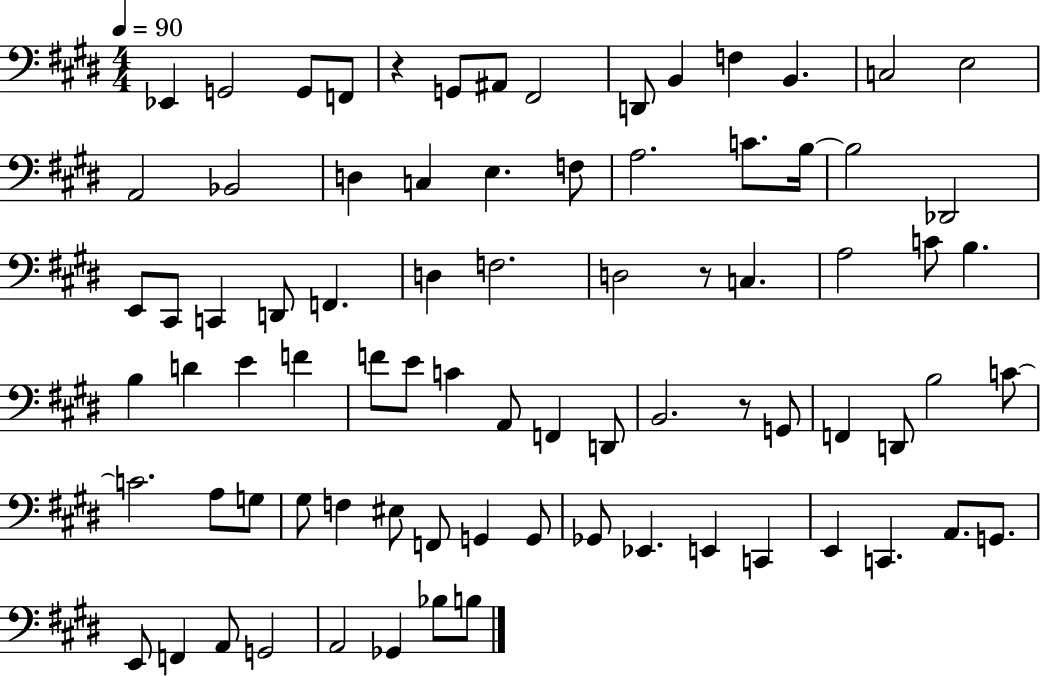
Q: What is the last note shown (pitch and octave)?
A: B3